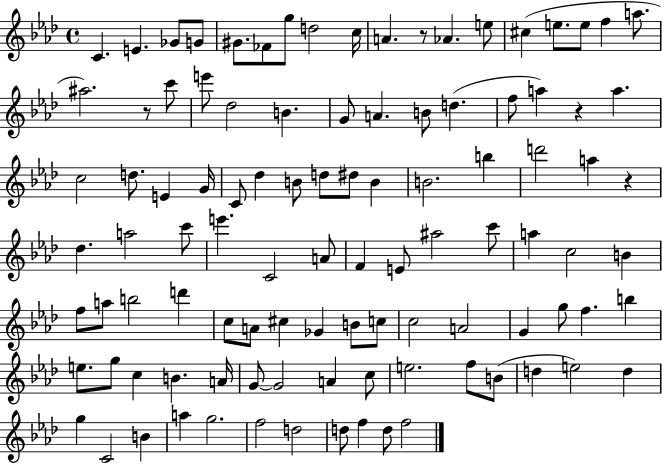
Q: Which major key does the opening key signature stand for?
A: Ab major